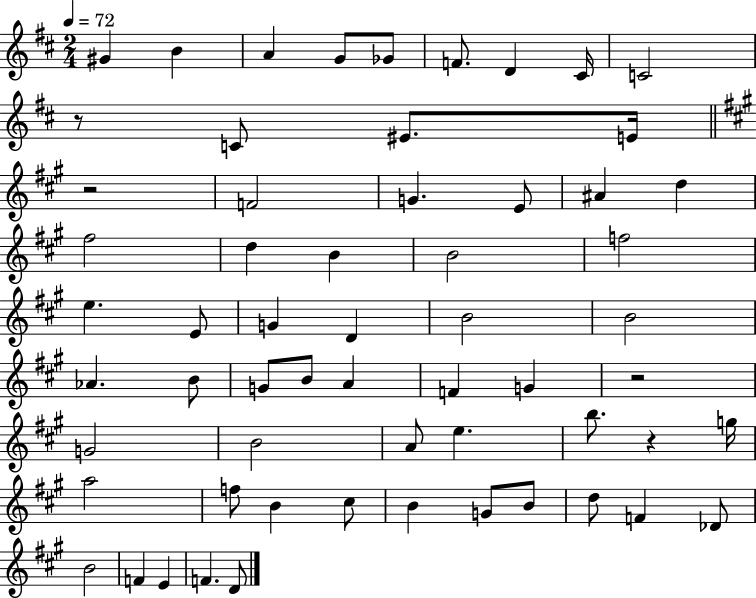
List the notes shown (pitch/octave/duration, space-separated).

G#4/q B4/q A4/q G4/e Gb4/e F4/e. D4/q C#4/s C4/h R/e C4/e E#4/e. E4/s R/h F4/h G4/q. E4/e A#4/q D5/q F#5/h D5/q B4/q B4/h F5/h E5/q. E4/e G4/q D4/q B4/h B4/h Ab4/q. B4/e G4/e B4/e A4/q F4/q G4/q R/h G4/h B4/h A4/e E5/q. B5/e. R/q G5/s A5/h F5/e B4/q C#5/e B4/q G4/e B4/e D5/e F4/q Db4/e B4/h F4/q E4/q F4/q. D4/e